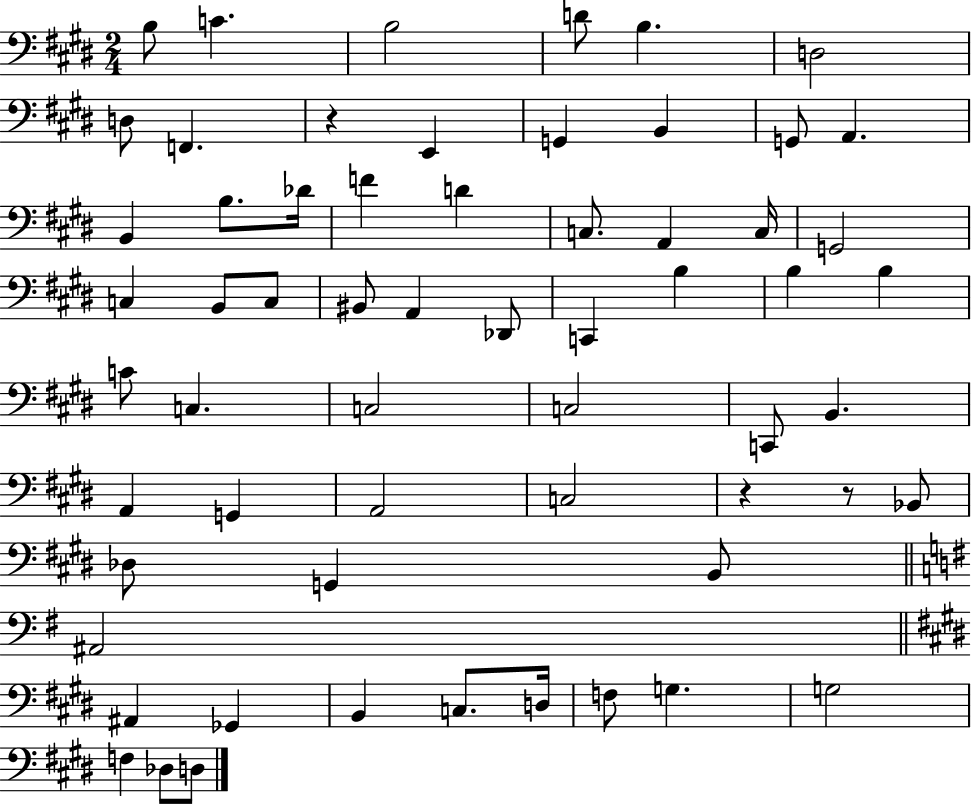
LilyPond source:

{
  \clef bass
  \numericTimeSignature
  \time 2/4
  \key e \major
  b8 c'4. | b2 | d'8 b4. | d2 | \break d8 f,4. | r4 e,4 | g,4 b,4 | g,8 a,4. | \break b,4 b8. des'16 | f'4 d'4 | c8. a,4 c16 | g,2 | \break c4 b,8 c8 | bis,8 a,4 des,8 | c,4 b4 | b4 b4 | \break c'8 c4. | c2 | c2 | c,8 b,4. | \break a,4 g,4 | a,2 | c2 | r4 r8 bes,8 | \break des8 g,4 b,8 | \bar "||" \break \key g \major ais,2 | \bar "||" \break \key e \major ais,4 ges,4 | b,4 c8. d16 | f8 g4. | g2 | \break f4 des8 d8 | \bar "|."
}